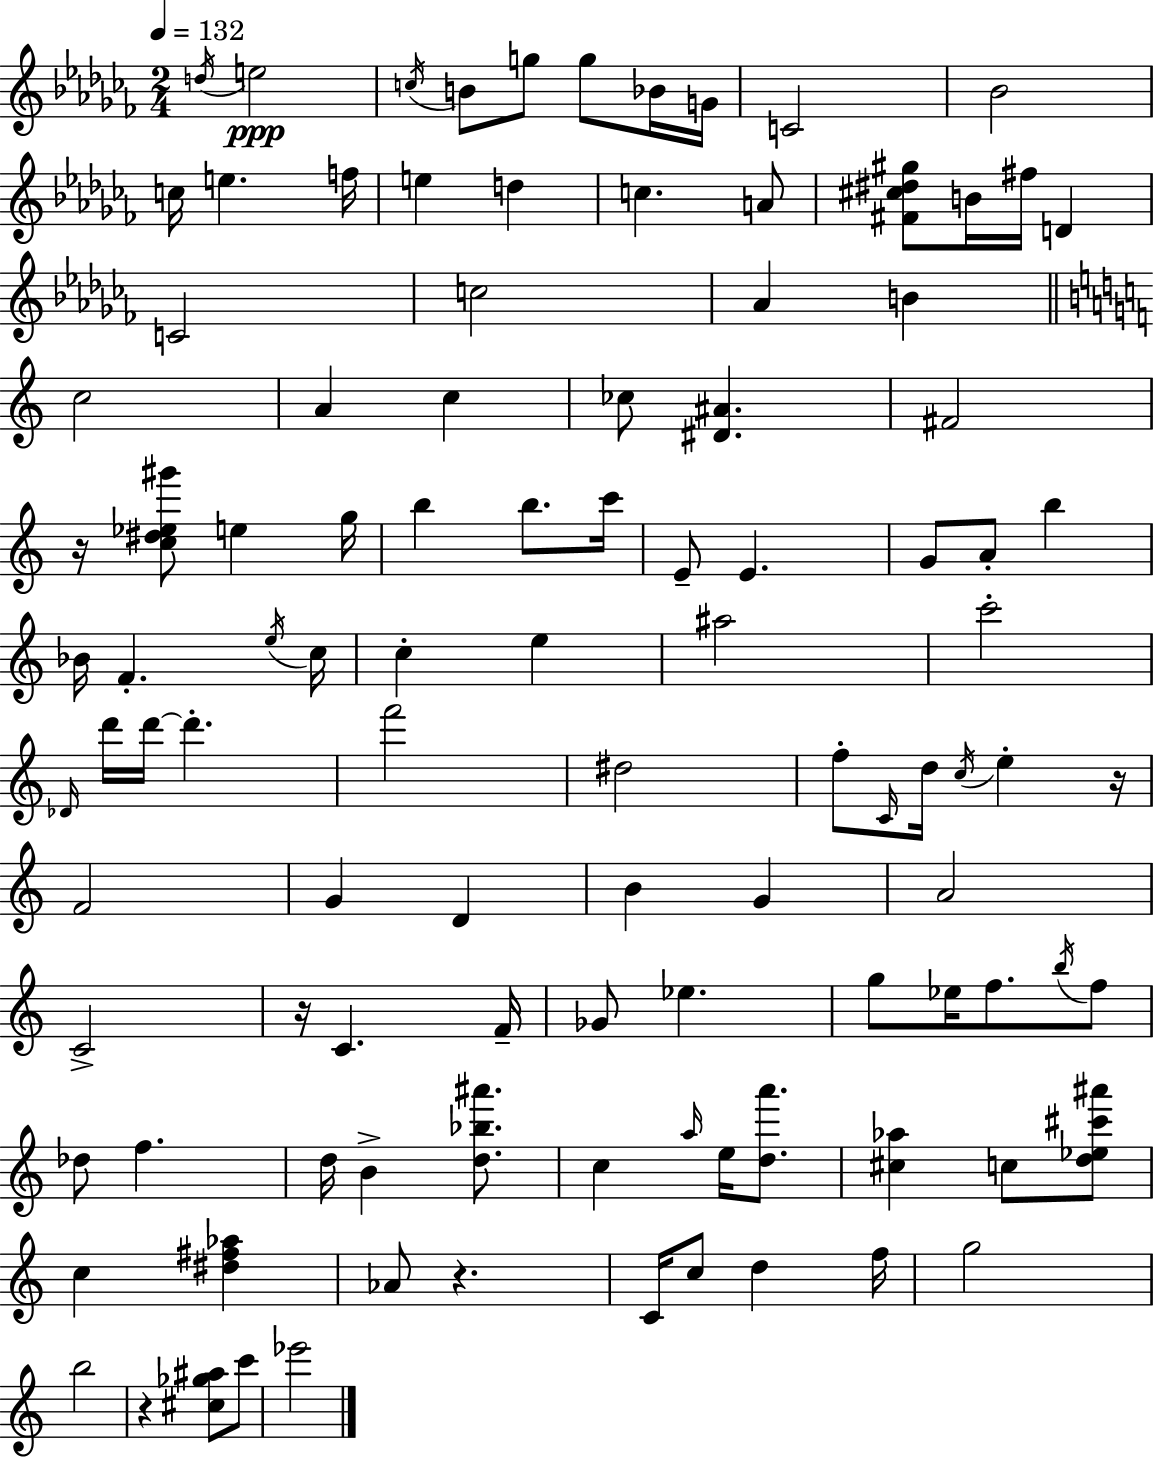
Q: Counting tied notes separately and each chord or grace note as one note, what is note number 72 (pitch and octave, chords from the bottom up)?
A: Eb5